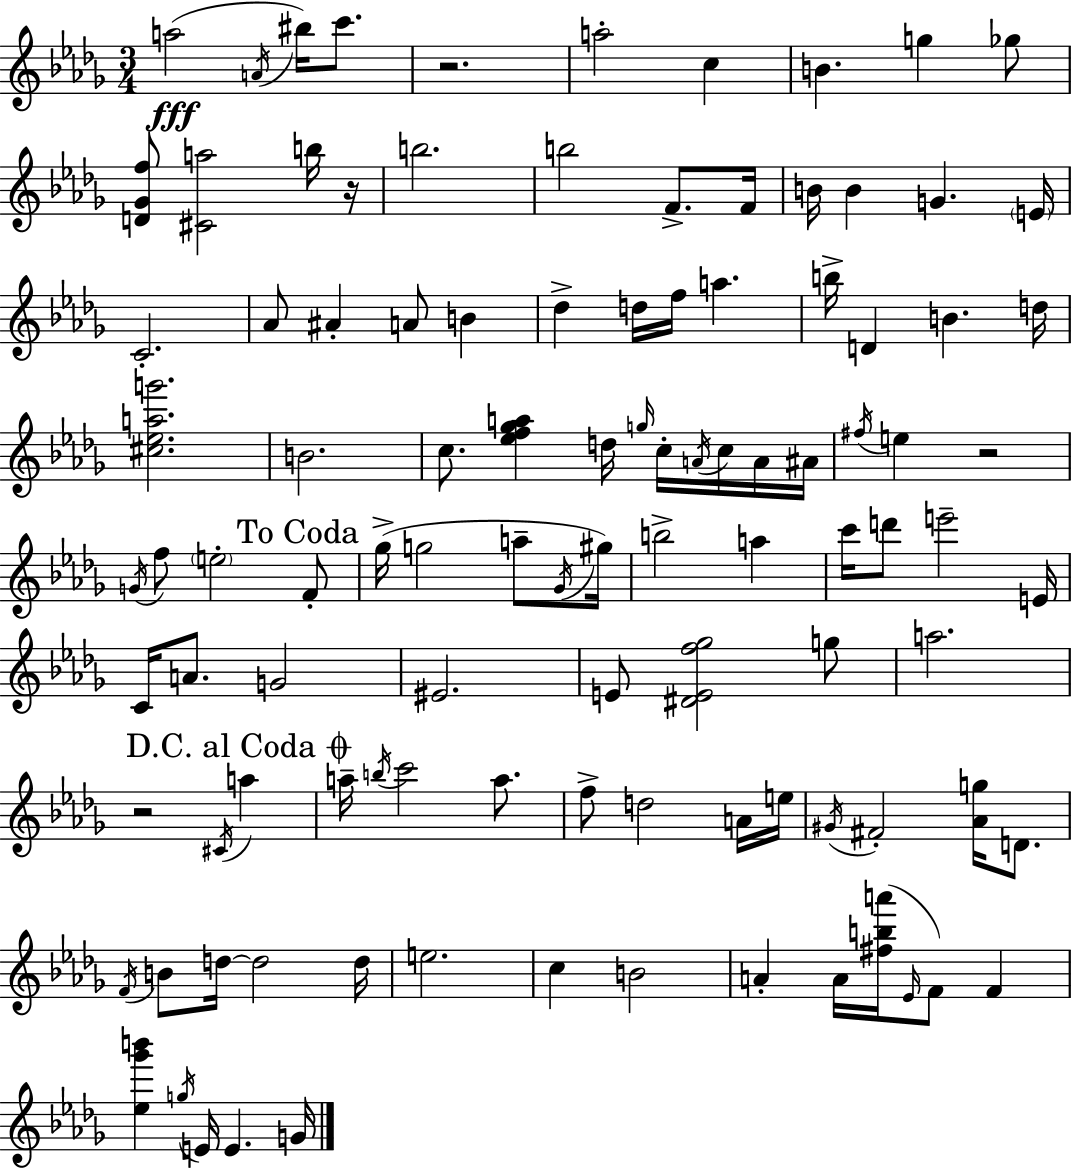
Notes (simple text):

A5/h {A4/s} B#5/s C6/e. R/h. A5/h C5/q B4/q. G5/q Gb5/e [D4,Gb4,F5]/e [C#4,A5]/h B5/s R/s B5/h. B5/h F4/e. F4/s B4/s B4/q G4/q. E4/s C4/h. Ab4/e A#4/q A4/e B4/q Db5/q D5/s F5/s A5/q. B5/s D4/q B4/q. D5/s [C#5,Eb5,A5,G6]/h. B4/h. C5/e. [Eb5,F5,Gb5,A5]/q D5/s {G5/s} C5/s {A4/s} C5/s A4/s A#4/s {F#5/s} E5/q R/h {G4/s} F5/e E5/h F4/e Gb5/s G5/h A5/e {Gb4/s} G#5/s B5/h A5/q C6/s D6/e E6/h E4/s C4/s A4/e. G4/h E#4/h. E4/e [D#4,E4,F5,Gb5]/h G5/e A5/h. R/h {C#4/s} A5/q A5/s {B5/s} C6/h A5/e. F5/e D5/h A4/s E5/s {G#4/s} F#4/h [Ab4,G5]/s D4/e. {F4/s} B4/e D5/s D5/h D5/s E5/h. C5/q B4/h A4/q A4/s [F#5,B5,A6]/s {Eb4/s} F4/e F4/q [Eb5,Gb6,B6]/q {G5/s} E4/s E4/q. G4/s